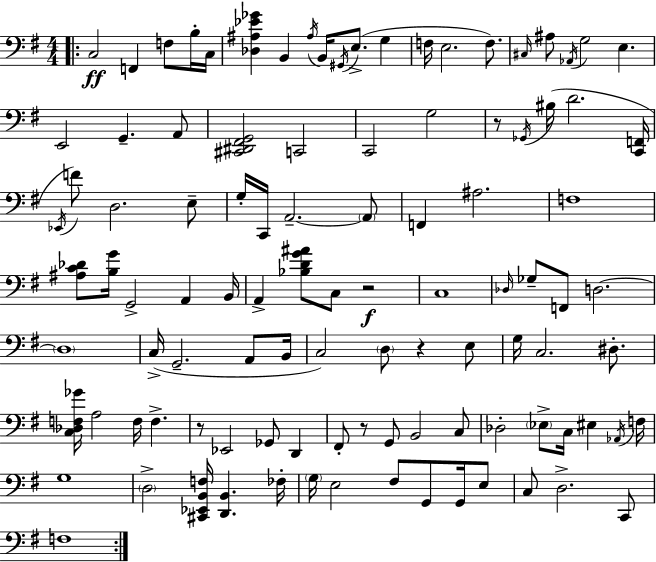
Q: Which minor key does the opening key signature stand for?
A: E minor